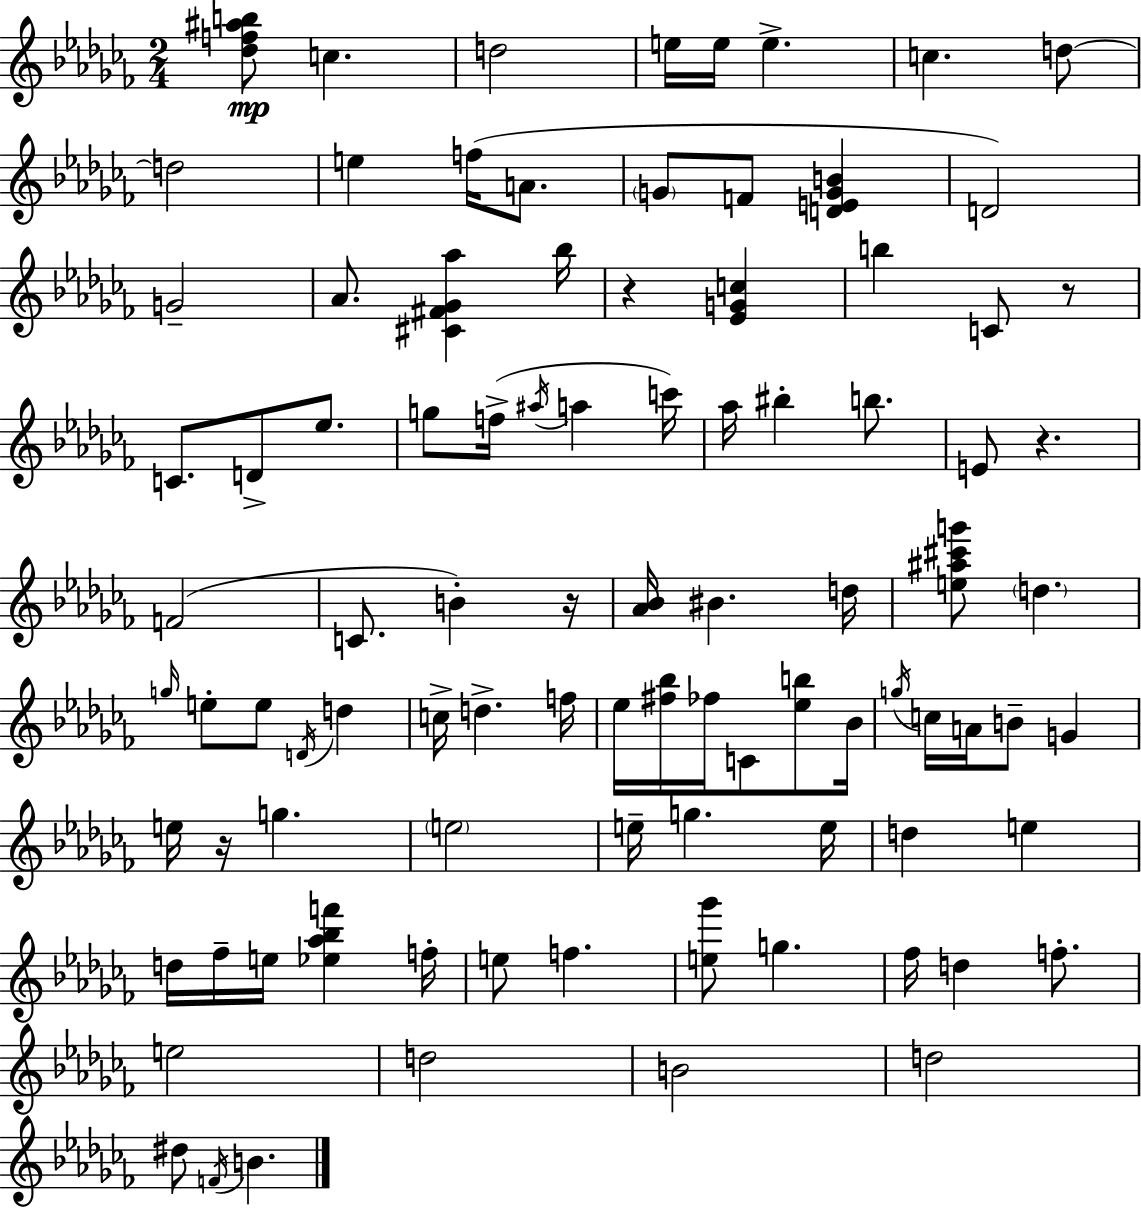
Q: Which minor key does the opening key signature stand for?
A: Ab minor